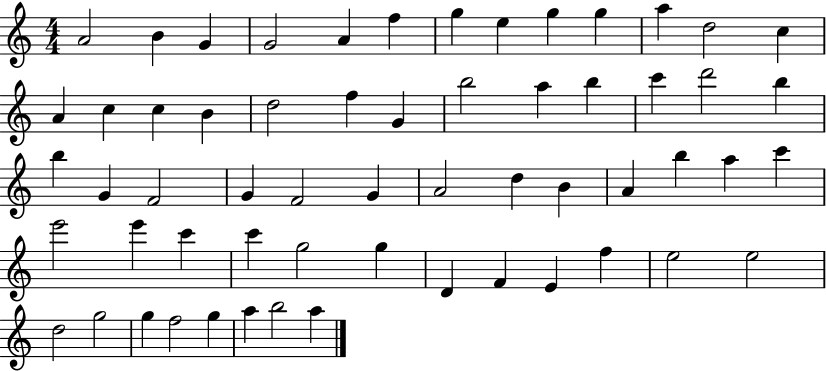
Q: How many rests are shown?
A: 0